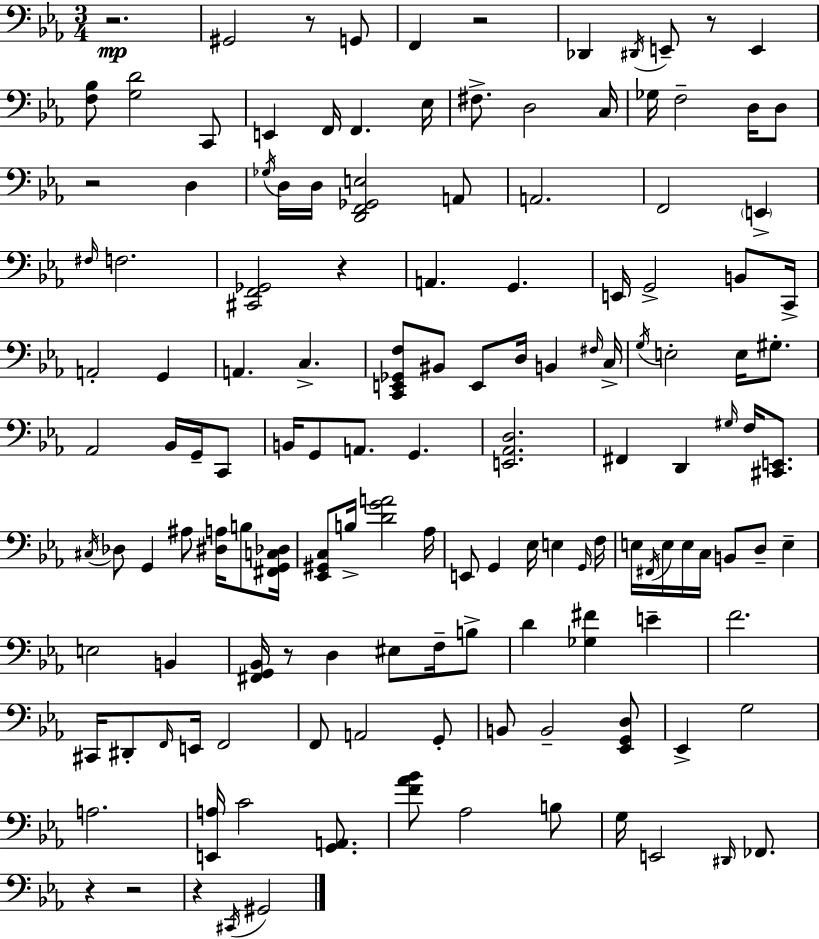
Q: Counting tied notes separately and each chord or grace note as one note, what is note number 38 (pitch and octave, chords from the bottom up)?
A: B2